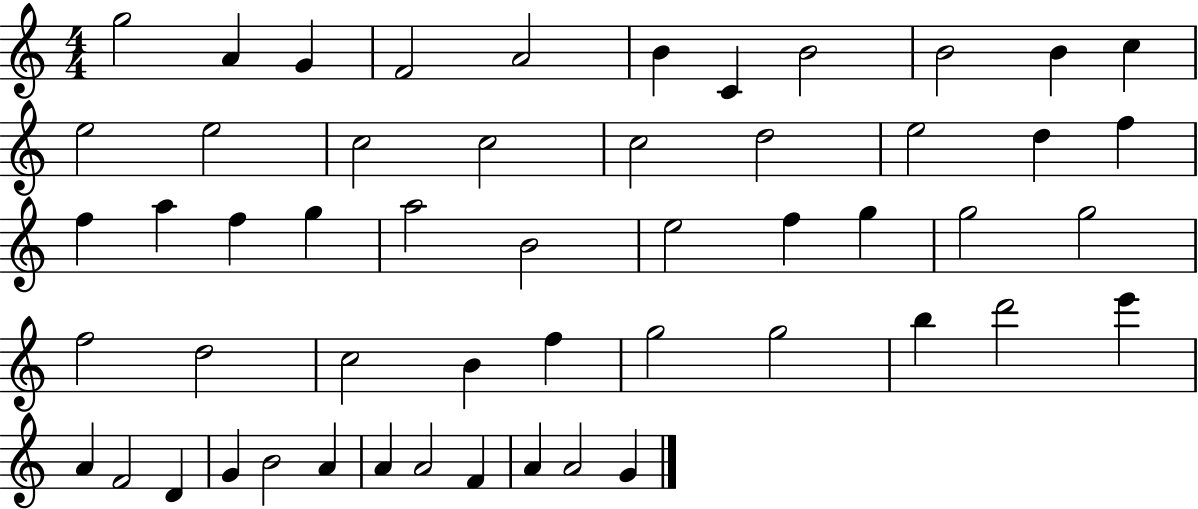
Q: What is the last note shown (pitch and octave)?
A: G4